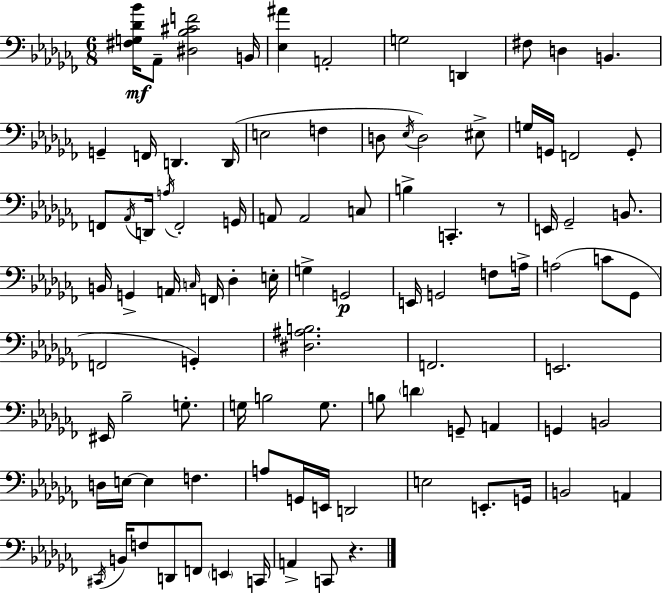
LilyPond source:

{
  \clef bass
  \numericTimeSignature
  \time 6/8
  \key aes \minor
  <fis g des' bes'>16\mf aes,8-- <dis bes cis' f'>2 b,16 | <ees ais'>4 a,2-. | g2 d,4 | fis8 d4 b,4. | \break g,4-- f,16 d,4. d,16( | e2 f4 | d8 \acciaccatura { ees16 } d2) eis8-> | g16 g,16 f,2 g,8-. | \break f,8 \acciaccatura { aes,16 } d,16 \acciaccatura { a16 } f,2-. g,16 | a,8 a,2 c8 | b4-> c,4.-. r8 | e,16 ges,2-- b,8. | \break b,16 g,4-> a,16 \grace { c16 } f,16 des4-. e16-. | g4-> g,2\p | e,16 g,2 f8 a16-> | a2( c'8 ges,8 | \break f,2 g,4-.) | <dis ais b>2. | f,2. | e,2. | \break eis,16 bes2-- g8.-. | g16 b2 g8. | b8 \parenthesize d'4 g,8-- a,4 | g,4 b,2 | \break d16 e16~ e4 f4. | a8 g,16 e,16 d,2 | e2 e,8.-. g,16 | b,2 a,4 | \break \acciaccatura { cis,16 } b,16 f8 d,8 f,8 \parenthesize e,4 c,16 | a,4-> c,8 r4. | \bar "|."
}